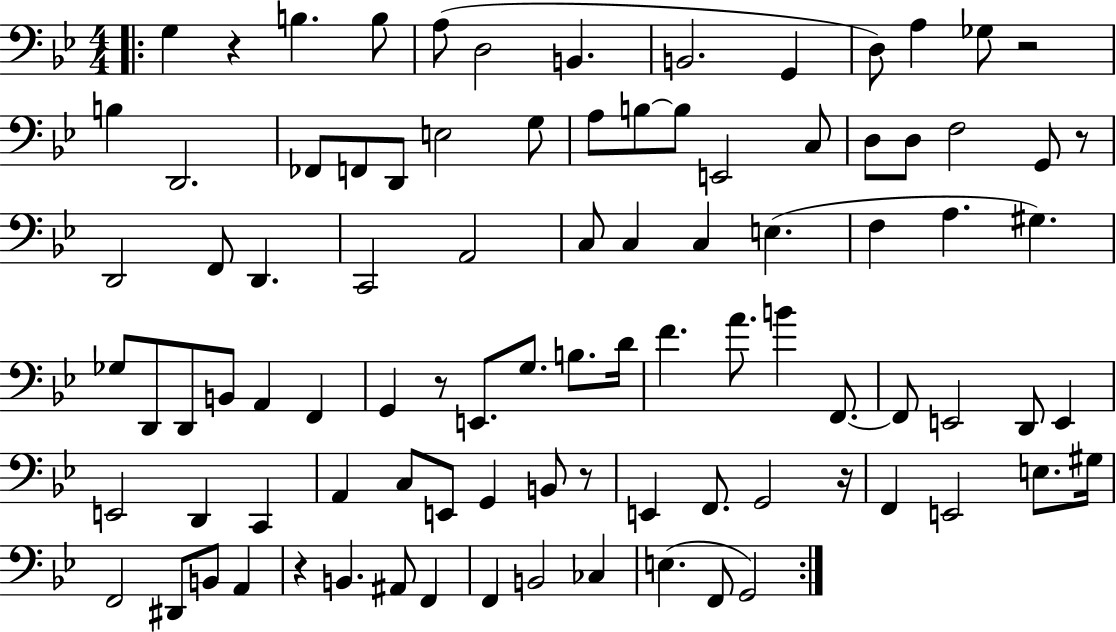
G3/q R/q B3/q. B3/e A3/e D3/h B2/q. B2/h. G2/q D3/e A3/q Gb3/e R/h B3/q D2/h. Fb2/e F2/e D2/e E3/h G3/e A3/e B3/e B3/e E2/h C3/e D3/e D3/e F3/h G2/e R/e D2/h F2/e D2/q. C2/h A2/h C3/e C3/q C3/q E3/q. F3/q A3/q. G#3/q. Gb3/e D2/e D2/e B2/e A2/q F2/q G2/q R/e E2/e. G3/e. B3/e. D4/s F4/q. A4/e. B4/q F2/e. F2/e E2/h D2/e E2/q E2/h D2/q C2/q A2/q C3/e E2/e G2/q B2/e R/e E2/q F2/e. G2/h R/s F2/q E2/h E3/e. G#3/s F2/h D#2/e B2/e A2/q R/q B2/q. A#2/e F2/q F2/q B2/h Cb3/q E3/q. F2/e G2/h